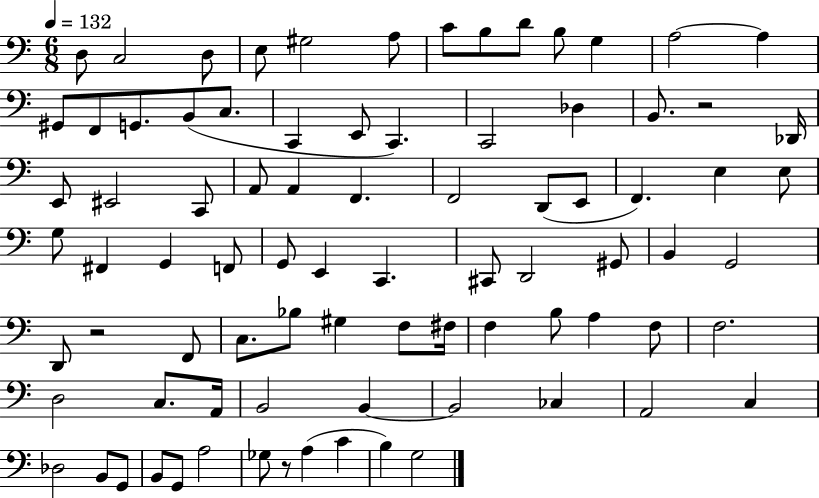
X:1
T:
M:6/8
L:1/8
Q:1/4=132
K:C clef=bass
D, C,4 D, | E, ^G,4 A, | C B, D B, G,2 | A,4- A,2 |
^G,, F,, =G,,3/2 (B,, C,3/2 | C,,2 E,, C,,3) | C,,4 _D,2 | B,,3/2 z4 _D,,/2 |
E,, ^E,,4 C,, | A,, A,,2 F,,3 | F,,4 (D,, E,, | F,,3) E,2 E, |
G, ^F,,2 G,,2 =F,, | G,, E,,2 C,,3 | ^C,, D,,4 ^G,, | B,,2 G,,4 |
D,, z4 F,, | C,3/2 _B, ^G,2 F, ^F,/2 | F,2 B, A,2 F, | F,6 |
D,4 C,3/2 A,,/2 | B,,4 B,,2- | B,,4 _C,2 | A,,4 C,2 |
_D,4 B,, G,, | B,, G,, A,4 | _G, z (A,2 C2 | B,2) G,4 |]